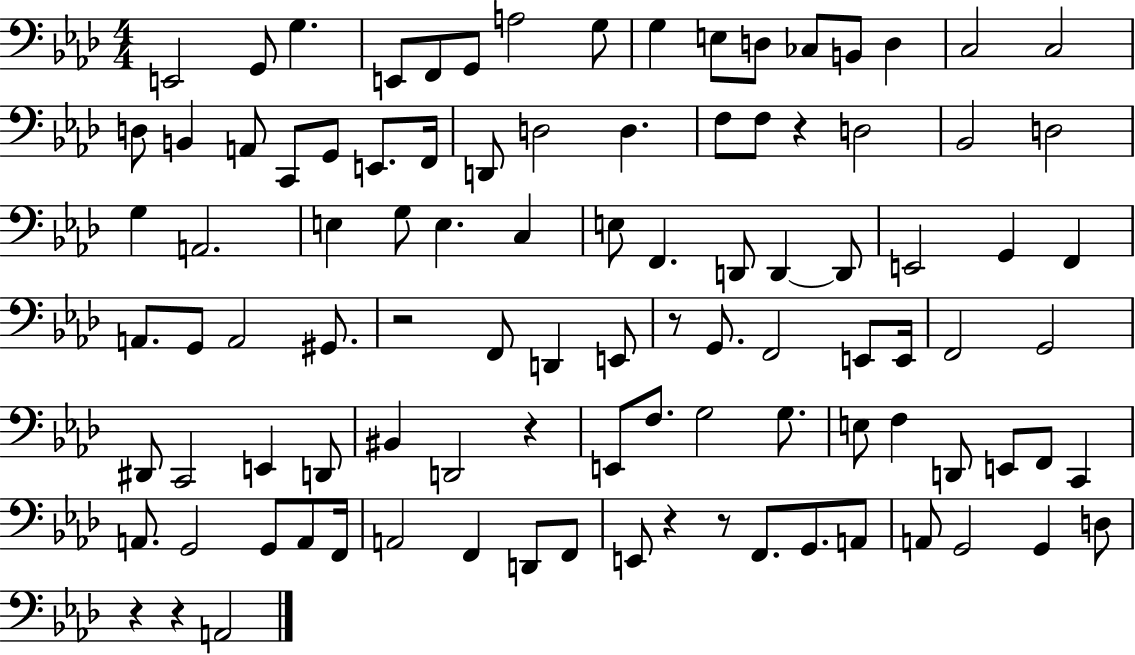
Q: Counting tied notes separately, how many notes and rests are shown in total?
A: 100